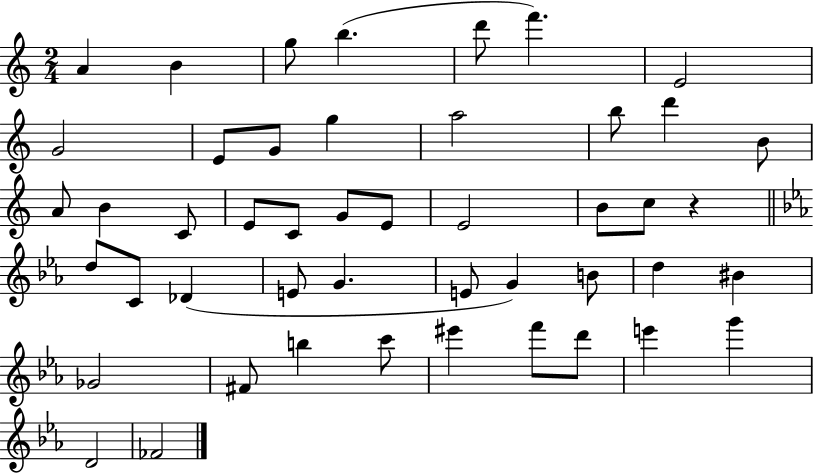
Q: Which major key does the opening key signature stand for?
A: C major